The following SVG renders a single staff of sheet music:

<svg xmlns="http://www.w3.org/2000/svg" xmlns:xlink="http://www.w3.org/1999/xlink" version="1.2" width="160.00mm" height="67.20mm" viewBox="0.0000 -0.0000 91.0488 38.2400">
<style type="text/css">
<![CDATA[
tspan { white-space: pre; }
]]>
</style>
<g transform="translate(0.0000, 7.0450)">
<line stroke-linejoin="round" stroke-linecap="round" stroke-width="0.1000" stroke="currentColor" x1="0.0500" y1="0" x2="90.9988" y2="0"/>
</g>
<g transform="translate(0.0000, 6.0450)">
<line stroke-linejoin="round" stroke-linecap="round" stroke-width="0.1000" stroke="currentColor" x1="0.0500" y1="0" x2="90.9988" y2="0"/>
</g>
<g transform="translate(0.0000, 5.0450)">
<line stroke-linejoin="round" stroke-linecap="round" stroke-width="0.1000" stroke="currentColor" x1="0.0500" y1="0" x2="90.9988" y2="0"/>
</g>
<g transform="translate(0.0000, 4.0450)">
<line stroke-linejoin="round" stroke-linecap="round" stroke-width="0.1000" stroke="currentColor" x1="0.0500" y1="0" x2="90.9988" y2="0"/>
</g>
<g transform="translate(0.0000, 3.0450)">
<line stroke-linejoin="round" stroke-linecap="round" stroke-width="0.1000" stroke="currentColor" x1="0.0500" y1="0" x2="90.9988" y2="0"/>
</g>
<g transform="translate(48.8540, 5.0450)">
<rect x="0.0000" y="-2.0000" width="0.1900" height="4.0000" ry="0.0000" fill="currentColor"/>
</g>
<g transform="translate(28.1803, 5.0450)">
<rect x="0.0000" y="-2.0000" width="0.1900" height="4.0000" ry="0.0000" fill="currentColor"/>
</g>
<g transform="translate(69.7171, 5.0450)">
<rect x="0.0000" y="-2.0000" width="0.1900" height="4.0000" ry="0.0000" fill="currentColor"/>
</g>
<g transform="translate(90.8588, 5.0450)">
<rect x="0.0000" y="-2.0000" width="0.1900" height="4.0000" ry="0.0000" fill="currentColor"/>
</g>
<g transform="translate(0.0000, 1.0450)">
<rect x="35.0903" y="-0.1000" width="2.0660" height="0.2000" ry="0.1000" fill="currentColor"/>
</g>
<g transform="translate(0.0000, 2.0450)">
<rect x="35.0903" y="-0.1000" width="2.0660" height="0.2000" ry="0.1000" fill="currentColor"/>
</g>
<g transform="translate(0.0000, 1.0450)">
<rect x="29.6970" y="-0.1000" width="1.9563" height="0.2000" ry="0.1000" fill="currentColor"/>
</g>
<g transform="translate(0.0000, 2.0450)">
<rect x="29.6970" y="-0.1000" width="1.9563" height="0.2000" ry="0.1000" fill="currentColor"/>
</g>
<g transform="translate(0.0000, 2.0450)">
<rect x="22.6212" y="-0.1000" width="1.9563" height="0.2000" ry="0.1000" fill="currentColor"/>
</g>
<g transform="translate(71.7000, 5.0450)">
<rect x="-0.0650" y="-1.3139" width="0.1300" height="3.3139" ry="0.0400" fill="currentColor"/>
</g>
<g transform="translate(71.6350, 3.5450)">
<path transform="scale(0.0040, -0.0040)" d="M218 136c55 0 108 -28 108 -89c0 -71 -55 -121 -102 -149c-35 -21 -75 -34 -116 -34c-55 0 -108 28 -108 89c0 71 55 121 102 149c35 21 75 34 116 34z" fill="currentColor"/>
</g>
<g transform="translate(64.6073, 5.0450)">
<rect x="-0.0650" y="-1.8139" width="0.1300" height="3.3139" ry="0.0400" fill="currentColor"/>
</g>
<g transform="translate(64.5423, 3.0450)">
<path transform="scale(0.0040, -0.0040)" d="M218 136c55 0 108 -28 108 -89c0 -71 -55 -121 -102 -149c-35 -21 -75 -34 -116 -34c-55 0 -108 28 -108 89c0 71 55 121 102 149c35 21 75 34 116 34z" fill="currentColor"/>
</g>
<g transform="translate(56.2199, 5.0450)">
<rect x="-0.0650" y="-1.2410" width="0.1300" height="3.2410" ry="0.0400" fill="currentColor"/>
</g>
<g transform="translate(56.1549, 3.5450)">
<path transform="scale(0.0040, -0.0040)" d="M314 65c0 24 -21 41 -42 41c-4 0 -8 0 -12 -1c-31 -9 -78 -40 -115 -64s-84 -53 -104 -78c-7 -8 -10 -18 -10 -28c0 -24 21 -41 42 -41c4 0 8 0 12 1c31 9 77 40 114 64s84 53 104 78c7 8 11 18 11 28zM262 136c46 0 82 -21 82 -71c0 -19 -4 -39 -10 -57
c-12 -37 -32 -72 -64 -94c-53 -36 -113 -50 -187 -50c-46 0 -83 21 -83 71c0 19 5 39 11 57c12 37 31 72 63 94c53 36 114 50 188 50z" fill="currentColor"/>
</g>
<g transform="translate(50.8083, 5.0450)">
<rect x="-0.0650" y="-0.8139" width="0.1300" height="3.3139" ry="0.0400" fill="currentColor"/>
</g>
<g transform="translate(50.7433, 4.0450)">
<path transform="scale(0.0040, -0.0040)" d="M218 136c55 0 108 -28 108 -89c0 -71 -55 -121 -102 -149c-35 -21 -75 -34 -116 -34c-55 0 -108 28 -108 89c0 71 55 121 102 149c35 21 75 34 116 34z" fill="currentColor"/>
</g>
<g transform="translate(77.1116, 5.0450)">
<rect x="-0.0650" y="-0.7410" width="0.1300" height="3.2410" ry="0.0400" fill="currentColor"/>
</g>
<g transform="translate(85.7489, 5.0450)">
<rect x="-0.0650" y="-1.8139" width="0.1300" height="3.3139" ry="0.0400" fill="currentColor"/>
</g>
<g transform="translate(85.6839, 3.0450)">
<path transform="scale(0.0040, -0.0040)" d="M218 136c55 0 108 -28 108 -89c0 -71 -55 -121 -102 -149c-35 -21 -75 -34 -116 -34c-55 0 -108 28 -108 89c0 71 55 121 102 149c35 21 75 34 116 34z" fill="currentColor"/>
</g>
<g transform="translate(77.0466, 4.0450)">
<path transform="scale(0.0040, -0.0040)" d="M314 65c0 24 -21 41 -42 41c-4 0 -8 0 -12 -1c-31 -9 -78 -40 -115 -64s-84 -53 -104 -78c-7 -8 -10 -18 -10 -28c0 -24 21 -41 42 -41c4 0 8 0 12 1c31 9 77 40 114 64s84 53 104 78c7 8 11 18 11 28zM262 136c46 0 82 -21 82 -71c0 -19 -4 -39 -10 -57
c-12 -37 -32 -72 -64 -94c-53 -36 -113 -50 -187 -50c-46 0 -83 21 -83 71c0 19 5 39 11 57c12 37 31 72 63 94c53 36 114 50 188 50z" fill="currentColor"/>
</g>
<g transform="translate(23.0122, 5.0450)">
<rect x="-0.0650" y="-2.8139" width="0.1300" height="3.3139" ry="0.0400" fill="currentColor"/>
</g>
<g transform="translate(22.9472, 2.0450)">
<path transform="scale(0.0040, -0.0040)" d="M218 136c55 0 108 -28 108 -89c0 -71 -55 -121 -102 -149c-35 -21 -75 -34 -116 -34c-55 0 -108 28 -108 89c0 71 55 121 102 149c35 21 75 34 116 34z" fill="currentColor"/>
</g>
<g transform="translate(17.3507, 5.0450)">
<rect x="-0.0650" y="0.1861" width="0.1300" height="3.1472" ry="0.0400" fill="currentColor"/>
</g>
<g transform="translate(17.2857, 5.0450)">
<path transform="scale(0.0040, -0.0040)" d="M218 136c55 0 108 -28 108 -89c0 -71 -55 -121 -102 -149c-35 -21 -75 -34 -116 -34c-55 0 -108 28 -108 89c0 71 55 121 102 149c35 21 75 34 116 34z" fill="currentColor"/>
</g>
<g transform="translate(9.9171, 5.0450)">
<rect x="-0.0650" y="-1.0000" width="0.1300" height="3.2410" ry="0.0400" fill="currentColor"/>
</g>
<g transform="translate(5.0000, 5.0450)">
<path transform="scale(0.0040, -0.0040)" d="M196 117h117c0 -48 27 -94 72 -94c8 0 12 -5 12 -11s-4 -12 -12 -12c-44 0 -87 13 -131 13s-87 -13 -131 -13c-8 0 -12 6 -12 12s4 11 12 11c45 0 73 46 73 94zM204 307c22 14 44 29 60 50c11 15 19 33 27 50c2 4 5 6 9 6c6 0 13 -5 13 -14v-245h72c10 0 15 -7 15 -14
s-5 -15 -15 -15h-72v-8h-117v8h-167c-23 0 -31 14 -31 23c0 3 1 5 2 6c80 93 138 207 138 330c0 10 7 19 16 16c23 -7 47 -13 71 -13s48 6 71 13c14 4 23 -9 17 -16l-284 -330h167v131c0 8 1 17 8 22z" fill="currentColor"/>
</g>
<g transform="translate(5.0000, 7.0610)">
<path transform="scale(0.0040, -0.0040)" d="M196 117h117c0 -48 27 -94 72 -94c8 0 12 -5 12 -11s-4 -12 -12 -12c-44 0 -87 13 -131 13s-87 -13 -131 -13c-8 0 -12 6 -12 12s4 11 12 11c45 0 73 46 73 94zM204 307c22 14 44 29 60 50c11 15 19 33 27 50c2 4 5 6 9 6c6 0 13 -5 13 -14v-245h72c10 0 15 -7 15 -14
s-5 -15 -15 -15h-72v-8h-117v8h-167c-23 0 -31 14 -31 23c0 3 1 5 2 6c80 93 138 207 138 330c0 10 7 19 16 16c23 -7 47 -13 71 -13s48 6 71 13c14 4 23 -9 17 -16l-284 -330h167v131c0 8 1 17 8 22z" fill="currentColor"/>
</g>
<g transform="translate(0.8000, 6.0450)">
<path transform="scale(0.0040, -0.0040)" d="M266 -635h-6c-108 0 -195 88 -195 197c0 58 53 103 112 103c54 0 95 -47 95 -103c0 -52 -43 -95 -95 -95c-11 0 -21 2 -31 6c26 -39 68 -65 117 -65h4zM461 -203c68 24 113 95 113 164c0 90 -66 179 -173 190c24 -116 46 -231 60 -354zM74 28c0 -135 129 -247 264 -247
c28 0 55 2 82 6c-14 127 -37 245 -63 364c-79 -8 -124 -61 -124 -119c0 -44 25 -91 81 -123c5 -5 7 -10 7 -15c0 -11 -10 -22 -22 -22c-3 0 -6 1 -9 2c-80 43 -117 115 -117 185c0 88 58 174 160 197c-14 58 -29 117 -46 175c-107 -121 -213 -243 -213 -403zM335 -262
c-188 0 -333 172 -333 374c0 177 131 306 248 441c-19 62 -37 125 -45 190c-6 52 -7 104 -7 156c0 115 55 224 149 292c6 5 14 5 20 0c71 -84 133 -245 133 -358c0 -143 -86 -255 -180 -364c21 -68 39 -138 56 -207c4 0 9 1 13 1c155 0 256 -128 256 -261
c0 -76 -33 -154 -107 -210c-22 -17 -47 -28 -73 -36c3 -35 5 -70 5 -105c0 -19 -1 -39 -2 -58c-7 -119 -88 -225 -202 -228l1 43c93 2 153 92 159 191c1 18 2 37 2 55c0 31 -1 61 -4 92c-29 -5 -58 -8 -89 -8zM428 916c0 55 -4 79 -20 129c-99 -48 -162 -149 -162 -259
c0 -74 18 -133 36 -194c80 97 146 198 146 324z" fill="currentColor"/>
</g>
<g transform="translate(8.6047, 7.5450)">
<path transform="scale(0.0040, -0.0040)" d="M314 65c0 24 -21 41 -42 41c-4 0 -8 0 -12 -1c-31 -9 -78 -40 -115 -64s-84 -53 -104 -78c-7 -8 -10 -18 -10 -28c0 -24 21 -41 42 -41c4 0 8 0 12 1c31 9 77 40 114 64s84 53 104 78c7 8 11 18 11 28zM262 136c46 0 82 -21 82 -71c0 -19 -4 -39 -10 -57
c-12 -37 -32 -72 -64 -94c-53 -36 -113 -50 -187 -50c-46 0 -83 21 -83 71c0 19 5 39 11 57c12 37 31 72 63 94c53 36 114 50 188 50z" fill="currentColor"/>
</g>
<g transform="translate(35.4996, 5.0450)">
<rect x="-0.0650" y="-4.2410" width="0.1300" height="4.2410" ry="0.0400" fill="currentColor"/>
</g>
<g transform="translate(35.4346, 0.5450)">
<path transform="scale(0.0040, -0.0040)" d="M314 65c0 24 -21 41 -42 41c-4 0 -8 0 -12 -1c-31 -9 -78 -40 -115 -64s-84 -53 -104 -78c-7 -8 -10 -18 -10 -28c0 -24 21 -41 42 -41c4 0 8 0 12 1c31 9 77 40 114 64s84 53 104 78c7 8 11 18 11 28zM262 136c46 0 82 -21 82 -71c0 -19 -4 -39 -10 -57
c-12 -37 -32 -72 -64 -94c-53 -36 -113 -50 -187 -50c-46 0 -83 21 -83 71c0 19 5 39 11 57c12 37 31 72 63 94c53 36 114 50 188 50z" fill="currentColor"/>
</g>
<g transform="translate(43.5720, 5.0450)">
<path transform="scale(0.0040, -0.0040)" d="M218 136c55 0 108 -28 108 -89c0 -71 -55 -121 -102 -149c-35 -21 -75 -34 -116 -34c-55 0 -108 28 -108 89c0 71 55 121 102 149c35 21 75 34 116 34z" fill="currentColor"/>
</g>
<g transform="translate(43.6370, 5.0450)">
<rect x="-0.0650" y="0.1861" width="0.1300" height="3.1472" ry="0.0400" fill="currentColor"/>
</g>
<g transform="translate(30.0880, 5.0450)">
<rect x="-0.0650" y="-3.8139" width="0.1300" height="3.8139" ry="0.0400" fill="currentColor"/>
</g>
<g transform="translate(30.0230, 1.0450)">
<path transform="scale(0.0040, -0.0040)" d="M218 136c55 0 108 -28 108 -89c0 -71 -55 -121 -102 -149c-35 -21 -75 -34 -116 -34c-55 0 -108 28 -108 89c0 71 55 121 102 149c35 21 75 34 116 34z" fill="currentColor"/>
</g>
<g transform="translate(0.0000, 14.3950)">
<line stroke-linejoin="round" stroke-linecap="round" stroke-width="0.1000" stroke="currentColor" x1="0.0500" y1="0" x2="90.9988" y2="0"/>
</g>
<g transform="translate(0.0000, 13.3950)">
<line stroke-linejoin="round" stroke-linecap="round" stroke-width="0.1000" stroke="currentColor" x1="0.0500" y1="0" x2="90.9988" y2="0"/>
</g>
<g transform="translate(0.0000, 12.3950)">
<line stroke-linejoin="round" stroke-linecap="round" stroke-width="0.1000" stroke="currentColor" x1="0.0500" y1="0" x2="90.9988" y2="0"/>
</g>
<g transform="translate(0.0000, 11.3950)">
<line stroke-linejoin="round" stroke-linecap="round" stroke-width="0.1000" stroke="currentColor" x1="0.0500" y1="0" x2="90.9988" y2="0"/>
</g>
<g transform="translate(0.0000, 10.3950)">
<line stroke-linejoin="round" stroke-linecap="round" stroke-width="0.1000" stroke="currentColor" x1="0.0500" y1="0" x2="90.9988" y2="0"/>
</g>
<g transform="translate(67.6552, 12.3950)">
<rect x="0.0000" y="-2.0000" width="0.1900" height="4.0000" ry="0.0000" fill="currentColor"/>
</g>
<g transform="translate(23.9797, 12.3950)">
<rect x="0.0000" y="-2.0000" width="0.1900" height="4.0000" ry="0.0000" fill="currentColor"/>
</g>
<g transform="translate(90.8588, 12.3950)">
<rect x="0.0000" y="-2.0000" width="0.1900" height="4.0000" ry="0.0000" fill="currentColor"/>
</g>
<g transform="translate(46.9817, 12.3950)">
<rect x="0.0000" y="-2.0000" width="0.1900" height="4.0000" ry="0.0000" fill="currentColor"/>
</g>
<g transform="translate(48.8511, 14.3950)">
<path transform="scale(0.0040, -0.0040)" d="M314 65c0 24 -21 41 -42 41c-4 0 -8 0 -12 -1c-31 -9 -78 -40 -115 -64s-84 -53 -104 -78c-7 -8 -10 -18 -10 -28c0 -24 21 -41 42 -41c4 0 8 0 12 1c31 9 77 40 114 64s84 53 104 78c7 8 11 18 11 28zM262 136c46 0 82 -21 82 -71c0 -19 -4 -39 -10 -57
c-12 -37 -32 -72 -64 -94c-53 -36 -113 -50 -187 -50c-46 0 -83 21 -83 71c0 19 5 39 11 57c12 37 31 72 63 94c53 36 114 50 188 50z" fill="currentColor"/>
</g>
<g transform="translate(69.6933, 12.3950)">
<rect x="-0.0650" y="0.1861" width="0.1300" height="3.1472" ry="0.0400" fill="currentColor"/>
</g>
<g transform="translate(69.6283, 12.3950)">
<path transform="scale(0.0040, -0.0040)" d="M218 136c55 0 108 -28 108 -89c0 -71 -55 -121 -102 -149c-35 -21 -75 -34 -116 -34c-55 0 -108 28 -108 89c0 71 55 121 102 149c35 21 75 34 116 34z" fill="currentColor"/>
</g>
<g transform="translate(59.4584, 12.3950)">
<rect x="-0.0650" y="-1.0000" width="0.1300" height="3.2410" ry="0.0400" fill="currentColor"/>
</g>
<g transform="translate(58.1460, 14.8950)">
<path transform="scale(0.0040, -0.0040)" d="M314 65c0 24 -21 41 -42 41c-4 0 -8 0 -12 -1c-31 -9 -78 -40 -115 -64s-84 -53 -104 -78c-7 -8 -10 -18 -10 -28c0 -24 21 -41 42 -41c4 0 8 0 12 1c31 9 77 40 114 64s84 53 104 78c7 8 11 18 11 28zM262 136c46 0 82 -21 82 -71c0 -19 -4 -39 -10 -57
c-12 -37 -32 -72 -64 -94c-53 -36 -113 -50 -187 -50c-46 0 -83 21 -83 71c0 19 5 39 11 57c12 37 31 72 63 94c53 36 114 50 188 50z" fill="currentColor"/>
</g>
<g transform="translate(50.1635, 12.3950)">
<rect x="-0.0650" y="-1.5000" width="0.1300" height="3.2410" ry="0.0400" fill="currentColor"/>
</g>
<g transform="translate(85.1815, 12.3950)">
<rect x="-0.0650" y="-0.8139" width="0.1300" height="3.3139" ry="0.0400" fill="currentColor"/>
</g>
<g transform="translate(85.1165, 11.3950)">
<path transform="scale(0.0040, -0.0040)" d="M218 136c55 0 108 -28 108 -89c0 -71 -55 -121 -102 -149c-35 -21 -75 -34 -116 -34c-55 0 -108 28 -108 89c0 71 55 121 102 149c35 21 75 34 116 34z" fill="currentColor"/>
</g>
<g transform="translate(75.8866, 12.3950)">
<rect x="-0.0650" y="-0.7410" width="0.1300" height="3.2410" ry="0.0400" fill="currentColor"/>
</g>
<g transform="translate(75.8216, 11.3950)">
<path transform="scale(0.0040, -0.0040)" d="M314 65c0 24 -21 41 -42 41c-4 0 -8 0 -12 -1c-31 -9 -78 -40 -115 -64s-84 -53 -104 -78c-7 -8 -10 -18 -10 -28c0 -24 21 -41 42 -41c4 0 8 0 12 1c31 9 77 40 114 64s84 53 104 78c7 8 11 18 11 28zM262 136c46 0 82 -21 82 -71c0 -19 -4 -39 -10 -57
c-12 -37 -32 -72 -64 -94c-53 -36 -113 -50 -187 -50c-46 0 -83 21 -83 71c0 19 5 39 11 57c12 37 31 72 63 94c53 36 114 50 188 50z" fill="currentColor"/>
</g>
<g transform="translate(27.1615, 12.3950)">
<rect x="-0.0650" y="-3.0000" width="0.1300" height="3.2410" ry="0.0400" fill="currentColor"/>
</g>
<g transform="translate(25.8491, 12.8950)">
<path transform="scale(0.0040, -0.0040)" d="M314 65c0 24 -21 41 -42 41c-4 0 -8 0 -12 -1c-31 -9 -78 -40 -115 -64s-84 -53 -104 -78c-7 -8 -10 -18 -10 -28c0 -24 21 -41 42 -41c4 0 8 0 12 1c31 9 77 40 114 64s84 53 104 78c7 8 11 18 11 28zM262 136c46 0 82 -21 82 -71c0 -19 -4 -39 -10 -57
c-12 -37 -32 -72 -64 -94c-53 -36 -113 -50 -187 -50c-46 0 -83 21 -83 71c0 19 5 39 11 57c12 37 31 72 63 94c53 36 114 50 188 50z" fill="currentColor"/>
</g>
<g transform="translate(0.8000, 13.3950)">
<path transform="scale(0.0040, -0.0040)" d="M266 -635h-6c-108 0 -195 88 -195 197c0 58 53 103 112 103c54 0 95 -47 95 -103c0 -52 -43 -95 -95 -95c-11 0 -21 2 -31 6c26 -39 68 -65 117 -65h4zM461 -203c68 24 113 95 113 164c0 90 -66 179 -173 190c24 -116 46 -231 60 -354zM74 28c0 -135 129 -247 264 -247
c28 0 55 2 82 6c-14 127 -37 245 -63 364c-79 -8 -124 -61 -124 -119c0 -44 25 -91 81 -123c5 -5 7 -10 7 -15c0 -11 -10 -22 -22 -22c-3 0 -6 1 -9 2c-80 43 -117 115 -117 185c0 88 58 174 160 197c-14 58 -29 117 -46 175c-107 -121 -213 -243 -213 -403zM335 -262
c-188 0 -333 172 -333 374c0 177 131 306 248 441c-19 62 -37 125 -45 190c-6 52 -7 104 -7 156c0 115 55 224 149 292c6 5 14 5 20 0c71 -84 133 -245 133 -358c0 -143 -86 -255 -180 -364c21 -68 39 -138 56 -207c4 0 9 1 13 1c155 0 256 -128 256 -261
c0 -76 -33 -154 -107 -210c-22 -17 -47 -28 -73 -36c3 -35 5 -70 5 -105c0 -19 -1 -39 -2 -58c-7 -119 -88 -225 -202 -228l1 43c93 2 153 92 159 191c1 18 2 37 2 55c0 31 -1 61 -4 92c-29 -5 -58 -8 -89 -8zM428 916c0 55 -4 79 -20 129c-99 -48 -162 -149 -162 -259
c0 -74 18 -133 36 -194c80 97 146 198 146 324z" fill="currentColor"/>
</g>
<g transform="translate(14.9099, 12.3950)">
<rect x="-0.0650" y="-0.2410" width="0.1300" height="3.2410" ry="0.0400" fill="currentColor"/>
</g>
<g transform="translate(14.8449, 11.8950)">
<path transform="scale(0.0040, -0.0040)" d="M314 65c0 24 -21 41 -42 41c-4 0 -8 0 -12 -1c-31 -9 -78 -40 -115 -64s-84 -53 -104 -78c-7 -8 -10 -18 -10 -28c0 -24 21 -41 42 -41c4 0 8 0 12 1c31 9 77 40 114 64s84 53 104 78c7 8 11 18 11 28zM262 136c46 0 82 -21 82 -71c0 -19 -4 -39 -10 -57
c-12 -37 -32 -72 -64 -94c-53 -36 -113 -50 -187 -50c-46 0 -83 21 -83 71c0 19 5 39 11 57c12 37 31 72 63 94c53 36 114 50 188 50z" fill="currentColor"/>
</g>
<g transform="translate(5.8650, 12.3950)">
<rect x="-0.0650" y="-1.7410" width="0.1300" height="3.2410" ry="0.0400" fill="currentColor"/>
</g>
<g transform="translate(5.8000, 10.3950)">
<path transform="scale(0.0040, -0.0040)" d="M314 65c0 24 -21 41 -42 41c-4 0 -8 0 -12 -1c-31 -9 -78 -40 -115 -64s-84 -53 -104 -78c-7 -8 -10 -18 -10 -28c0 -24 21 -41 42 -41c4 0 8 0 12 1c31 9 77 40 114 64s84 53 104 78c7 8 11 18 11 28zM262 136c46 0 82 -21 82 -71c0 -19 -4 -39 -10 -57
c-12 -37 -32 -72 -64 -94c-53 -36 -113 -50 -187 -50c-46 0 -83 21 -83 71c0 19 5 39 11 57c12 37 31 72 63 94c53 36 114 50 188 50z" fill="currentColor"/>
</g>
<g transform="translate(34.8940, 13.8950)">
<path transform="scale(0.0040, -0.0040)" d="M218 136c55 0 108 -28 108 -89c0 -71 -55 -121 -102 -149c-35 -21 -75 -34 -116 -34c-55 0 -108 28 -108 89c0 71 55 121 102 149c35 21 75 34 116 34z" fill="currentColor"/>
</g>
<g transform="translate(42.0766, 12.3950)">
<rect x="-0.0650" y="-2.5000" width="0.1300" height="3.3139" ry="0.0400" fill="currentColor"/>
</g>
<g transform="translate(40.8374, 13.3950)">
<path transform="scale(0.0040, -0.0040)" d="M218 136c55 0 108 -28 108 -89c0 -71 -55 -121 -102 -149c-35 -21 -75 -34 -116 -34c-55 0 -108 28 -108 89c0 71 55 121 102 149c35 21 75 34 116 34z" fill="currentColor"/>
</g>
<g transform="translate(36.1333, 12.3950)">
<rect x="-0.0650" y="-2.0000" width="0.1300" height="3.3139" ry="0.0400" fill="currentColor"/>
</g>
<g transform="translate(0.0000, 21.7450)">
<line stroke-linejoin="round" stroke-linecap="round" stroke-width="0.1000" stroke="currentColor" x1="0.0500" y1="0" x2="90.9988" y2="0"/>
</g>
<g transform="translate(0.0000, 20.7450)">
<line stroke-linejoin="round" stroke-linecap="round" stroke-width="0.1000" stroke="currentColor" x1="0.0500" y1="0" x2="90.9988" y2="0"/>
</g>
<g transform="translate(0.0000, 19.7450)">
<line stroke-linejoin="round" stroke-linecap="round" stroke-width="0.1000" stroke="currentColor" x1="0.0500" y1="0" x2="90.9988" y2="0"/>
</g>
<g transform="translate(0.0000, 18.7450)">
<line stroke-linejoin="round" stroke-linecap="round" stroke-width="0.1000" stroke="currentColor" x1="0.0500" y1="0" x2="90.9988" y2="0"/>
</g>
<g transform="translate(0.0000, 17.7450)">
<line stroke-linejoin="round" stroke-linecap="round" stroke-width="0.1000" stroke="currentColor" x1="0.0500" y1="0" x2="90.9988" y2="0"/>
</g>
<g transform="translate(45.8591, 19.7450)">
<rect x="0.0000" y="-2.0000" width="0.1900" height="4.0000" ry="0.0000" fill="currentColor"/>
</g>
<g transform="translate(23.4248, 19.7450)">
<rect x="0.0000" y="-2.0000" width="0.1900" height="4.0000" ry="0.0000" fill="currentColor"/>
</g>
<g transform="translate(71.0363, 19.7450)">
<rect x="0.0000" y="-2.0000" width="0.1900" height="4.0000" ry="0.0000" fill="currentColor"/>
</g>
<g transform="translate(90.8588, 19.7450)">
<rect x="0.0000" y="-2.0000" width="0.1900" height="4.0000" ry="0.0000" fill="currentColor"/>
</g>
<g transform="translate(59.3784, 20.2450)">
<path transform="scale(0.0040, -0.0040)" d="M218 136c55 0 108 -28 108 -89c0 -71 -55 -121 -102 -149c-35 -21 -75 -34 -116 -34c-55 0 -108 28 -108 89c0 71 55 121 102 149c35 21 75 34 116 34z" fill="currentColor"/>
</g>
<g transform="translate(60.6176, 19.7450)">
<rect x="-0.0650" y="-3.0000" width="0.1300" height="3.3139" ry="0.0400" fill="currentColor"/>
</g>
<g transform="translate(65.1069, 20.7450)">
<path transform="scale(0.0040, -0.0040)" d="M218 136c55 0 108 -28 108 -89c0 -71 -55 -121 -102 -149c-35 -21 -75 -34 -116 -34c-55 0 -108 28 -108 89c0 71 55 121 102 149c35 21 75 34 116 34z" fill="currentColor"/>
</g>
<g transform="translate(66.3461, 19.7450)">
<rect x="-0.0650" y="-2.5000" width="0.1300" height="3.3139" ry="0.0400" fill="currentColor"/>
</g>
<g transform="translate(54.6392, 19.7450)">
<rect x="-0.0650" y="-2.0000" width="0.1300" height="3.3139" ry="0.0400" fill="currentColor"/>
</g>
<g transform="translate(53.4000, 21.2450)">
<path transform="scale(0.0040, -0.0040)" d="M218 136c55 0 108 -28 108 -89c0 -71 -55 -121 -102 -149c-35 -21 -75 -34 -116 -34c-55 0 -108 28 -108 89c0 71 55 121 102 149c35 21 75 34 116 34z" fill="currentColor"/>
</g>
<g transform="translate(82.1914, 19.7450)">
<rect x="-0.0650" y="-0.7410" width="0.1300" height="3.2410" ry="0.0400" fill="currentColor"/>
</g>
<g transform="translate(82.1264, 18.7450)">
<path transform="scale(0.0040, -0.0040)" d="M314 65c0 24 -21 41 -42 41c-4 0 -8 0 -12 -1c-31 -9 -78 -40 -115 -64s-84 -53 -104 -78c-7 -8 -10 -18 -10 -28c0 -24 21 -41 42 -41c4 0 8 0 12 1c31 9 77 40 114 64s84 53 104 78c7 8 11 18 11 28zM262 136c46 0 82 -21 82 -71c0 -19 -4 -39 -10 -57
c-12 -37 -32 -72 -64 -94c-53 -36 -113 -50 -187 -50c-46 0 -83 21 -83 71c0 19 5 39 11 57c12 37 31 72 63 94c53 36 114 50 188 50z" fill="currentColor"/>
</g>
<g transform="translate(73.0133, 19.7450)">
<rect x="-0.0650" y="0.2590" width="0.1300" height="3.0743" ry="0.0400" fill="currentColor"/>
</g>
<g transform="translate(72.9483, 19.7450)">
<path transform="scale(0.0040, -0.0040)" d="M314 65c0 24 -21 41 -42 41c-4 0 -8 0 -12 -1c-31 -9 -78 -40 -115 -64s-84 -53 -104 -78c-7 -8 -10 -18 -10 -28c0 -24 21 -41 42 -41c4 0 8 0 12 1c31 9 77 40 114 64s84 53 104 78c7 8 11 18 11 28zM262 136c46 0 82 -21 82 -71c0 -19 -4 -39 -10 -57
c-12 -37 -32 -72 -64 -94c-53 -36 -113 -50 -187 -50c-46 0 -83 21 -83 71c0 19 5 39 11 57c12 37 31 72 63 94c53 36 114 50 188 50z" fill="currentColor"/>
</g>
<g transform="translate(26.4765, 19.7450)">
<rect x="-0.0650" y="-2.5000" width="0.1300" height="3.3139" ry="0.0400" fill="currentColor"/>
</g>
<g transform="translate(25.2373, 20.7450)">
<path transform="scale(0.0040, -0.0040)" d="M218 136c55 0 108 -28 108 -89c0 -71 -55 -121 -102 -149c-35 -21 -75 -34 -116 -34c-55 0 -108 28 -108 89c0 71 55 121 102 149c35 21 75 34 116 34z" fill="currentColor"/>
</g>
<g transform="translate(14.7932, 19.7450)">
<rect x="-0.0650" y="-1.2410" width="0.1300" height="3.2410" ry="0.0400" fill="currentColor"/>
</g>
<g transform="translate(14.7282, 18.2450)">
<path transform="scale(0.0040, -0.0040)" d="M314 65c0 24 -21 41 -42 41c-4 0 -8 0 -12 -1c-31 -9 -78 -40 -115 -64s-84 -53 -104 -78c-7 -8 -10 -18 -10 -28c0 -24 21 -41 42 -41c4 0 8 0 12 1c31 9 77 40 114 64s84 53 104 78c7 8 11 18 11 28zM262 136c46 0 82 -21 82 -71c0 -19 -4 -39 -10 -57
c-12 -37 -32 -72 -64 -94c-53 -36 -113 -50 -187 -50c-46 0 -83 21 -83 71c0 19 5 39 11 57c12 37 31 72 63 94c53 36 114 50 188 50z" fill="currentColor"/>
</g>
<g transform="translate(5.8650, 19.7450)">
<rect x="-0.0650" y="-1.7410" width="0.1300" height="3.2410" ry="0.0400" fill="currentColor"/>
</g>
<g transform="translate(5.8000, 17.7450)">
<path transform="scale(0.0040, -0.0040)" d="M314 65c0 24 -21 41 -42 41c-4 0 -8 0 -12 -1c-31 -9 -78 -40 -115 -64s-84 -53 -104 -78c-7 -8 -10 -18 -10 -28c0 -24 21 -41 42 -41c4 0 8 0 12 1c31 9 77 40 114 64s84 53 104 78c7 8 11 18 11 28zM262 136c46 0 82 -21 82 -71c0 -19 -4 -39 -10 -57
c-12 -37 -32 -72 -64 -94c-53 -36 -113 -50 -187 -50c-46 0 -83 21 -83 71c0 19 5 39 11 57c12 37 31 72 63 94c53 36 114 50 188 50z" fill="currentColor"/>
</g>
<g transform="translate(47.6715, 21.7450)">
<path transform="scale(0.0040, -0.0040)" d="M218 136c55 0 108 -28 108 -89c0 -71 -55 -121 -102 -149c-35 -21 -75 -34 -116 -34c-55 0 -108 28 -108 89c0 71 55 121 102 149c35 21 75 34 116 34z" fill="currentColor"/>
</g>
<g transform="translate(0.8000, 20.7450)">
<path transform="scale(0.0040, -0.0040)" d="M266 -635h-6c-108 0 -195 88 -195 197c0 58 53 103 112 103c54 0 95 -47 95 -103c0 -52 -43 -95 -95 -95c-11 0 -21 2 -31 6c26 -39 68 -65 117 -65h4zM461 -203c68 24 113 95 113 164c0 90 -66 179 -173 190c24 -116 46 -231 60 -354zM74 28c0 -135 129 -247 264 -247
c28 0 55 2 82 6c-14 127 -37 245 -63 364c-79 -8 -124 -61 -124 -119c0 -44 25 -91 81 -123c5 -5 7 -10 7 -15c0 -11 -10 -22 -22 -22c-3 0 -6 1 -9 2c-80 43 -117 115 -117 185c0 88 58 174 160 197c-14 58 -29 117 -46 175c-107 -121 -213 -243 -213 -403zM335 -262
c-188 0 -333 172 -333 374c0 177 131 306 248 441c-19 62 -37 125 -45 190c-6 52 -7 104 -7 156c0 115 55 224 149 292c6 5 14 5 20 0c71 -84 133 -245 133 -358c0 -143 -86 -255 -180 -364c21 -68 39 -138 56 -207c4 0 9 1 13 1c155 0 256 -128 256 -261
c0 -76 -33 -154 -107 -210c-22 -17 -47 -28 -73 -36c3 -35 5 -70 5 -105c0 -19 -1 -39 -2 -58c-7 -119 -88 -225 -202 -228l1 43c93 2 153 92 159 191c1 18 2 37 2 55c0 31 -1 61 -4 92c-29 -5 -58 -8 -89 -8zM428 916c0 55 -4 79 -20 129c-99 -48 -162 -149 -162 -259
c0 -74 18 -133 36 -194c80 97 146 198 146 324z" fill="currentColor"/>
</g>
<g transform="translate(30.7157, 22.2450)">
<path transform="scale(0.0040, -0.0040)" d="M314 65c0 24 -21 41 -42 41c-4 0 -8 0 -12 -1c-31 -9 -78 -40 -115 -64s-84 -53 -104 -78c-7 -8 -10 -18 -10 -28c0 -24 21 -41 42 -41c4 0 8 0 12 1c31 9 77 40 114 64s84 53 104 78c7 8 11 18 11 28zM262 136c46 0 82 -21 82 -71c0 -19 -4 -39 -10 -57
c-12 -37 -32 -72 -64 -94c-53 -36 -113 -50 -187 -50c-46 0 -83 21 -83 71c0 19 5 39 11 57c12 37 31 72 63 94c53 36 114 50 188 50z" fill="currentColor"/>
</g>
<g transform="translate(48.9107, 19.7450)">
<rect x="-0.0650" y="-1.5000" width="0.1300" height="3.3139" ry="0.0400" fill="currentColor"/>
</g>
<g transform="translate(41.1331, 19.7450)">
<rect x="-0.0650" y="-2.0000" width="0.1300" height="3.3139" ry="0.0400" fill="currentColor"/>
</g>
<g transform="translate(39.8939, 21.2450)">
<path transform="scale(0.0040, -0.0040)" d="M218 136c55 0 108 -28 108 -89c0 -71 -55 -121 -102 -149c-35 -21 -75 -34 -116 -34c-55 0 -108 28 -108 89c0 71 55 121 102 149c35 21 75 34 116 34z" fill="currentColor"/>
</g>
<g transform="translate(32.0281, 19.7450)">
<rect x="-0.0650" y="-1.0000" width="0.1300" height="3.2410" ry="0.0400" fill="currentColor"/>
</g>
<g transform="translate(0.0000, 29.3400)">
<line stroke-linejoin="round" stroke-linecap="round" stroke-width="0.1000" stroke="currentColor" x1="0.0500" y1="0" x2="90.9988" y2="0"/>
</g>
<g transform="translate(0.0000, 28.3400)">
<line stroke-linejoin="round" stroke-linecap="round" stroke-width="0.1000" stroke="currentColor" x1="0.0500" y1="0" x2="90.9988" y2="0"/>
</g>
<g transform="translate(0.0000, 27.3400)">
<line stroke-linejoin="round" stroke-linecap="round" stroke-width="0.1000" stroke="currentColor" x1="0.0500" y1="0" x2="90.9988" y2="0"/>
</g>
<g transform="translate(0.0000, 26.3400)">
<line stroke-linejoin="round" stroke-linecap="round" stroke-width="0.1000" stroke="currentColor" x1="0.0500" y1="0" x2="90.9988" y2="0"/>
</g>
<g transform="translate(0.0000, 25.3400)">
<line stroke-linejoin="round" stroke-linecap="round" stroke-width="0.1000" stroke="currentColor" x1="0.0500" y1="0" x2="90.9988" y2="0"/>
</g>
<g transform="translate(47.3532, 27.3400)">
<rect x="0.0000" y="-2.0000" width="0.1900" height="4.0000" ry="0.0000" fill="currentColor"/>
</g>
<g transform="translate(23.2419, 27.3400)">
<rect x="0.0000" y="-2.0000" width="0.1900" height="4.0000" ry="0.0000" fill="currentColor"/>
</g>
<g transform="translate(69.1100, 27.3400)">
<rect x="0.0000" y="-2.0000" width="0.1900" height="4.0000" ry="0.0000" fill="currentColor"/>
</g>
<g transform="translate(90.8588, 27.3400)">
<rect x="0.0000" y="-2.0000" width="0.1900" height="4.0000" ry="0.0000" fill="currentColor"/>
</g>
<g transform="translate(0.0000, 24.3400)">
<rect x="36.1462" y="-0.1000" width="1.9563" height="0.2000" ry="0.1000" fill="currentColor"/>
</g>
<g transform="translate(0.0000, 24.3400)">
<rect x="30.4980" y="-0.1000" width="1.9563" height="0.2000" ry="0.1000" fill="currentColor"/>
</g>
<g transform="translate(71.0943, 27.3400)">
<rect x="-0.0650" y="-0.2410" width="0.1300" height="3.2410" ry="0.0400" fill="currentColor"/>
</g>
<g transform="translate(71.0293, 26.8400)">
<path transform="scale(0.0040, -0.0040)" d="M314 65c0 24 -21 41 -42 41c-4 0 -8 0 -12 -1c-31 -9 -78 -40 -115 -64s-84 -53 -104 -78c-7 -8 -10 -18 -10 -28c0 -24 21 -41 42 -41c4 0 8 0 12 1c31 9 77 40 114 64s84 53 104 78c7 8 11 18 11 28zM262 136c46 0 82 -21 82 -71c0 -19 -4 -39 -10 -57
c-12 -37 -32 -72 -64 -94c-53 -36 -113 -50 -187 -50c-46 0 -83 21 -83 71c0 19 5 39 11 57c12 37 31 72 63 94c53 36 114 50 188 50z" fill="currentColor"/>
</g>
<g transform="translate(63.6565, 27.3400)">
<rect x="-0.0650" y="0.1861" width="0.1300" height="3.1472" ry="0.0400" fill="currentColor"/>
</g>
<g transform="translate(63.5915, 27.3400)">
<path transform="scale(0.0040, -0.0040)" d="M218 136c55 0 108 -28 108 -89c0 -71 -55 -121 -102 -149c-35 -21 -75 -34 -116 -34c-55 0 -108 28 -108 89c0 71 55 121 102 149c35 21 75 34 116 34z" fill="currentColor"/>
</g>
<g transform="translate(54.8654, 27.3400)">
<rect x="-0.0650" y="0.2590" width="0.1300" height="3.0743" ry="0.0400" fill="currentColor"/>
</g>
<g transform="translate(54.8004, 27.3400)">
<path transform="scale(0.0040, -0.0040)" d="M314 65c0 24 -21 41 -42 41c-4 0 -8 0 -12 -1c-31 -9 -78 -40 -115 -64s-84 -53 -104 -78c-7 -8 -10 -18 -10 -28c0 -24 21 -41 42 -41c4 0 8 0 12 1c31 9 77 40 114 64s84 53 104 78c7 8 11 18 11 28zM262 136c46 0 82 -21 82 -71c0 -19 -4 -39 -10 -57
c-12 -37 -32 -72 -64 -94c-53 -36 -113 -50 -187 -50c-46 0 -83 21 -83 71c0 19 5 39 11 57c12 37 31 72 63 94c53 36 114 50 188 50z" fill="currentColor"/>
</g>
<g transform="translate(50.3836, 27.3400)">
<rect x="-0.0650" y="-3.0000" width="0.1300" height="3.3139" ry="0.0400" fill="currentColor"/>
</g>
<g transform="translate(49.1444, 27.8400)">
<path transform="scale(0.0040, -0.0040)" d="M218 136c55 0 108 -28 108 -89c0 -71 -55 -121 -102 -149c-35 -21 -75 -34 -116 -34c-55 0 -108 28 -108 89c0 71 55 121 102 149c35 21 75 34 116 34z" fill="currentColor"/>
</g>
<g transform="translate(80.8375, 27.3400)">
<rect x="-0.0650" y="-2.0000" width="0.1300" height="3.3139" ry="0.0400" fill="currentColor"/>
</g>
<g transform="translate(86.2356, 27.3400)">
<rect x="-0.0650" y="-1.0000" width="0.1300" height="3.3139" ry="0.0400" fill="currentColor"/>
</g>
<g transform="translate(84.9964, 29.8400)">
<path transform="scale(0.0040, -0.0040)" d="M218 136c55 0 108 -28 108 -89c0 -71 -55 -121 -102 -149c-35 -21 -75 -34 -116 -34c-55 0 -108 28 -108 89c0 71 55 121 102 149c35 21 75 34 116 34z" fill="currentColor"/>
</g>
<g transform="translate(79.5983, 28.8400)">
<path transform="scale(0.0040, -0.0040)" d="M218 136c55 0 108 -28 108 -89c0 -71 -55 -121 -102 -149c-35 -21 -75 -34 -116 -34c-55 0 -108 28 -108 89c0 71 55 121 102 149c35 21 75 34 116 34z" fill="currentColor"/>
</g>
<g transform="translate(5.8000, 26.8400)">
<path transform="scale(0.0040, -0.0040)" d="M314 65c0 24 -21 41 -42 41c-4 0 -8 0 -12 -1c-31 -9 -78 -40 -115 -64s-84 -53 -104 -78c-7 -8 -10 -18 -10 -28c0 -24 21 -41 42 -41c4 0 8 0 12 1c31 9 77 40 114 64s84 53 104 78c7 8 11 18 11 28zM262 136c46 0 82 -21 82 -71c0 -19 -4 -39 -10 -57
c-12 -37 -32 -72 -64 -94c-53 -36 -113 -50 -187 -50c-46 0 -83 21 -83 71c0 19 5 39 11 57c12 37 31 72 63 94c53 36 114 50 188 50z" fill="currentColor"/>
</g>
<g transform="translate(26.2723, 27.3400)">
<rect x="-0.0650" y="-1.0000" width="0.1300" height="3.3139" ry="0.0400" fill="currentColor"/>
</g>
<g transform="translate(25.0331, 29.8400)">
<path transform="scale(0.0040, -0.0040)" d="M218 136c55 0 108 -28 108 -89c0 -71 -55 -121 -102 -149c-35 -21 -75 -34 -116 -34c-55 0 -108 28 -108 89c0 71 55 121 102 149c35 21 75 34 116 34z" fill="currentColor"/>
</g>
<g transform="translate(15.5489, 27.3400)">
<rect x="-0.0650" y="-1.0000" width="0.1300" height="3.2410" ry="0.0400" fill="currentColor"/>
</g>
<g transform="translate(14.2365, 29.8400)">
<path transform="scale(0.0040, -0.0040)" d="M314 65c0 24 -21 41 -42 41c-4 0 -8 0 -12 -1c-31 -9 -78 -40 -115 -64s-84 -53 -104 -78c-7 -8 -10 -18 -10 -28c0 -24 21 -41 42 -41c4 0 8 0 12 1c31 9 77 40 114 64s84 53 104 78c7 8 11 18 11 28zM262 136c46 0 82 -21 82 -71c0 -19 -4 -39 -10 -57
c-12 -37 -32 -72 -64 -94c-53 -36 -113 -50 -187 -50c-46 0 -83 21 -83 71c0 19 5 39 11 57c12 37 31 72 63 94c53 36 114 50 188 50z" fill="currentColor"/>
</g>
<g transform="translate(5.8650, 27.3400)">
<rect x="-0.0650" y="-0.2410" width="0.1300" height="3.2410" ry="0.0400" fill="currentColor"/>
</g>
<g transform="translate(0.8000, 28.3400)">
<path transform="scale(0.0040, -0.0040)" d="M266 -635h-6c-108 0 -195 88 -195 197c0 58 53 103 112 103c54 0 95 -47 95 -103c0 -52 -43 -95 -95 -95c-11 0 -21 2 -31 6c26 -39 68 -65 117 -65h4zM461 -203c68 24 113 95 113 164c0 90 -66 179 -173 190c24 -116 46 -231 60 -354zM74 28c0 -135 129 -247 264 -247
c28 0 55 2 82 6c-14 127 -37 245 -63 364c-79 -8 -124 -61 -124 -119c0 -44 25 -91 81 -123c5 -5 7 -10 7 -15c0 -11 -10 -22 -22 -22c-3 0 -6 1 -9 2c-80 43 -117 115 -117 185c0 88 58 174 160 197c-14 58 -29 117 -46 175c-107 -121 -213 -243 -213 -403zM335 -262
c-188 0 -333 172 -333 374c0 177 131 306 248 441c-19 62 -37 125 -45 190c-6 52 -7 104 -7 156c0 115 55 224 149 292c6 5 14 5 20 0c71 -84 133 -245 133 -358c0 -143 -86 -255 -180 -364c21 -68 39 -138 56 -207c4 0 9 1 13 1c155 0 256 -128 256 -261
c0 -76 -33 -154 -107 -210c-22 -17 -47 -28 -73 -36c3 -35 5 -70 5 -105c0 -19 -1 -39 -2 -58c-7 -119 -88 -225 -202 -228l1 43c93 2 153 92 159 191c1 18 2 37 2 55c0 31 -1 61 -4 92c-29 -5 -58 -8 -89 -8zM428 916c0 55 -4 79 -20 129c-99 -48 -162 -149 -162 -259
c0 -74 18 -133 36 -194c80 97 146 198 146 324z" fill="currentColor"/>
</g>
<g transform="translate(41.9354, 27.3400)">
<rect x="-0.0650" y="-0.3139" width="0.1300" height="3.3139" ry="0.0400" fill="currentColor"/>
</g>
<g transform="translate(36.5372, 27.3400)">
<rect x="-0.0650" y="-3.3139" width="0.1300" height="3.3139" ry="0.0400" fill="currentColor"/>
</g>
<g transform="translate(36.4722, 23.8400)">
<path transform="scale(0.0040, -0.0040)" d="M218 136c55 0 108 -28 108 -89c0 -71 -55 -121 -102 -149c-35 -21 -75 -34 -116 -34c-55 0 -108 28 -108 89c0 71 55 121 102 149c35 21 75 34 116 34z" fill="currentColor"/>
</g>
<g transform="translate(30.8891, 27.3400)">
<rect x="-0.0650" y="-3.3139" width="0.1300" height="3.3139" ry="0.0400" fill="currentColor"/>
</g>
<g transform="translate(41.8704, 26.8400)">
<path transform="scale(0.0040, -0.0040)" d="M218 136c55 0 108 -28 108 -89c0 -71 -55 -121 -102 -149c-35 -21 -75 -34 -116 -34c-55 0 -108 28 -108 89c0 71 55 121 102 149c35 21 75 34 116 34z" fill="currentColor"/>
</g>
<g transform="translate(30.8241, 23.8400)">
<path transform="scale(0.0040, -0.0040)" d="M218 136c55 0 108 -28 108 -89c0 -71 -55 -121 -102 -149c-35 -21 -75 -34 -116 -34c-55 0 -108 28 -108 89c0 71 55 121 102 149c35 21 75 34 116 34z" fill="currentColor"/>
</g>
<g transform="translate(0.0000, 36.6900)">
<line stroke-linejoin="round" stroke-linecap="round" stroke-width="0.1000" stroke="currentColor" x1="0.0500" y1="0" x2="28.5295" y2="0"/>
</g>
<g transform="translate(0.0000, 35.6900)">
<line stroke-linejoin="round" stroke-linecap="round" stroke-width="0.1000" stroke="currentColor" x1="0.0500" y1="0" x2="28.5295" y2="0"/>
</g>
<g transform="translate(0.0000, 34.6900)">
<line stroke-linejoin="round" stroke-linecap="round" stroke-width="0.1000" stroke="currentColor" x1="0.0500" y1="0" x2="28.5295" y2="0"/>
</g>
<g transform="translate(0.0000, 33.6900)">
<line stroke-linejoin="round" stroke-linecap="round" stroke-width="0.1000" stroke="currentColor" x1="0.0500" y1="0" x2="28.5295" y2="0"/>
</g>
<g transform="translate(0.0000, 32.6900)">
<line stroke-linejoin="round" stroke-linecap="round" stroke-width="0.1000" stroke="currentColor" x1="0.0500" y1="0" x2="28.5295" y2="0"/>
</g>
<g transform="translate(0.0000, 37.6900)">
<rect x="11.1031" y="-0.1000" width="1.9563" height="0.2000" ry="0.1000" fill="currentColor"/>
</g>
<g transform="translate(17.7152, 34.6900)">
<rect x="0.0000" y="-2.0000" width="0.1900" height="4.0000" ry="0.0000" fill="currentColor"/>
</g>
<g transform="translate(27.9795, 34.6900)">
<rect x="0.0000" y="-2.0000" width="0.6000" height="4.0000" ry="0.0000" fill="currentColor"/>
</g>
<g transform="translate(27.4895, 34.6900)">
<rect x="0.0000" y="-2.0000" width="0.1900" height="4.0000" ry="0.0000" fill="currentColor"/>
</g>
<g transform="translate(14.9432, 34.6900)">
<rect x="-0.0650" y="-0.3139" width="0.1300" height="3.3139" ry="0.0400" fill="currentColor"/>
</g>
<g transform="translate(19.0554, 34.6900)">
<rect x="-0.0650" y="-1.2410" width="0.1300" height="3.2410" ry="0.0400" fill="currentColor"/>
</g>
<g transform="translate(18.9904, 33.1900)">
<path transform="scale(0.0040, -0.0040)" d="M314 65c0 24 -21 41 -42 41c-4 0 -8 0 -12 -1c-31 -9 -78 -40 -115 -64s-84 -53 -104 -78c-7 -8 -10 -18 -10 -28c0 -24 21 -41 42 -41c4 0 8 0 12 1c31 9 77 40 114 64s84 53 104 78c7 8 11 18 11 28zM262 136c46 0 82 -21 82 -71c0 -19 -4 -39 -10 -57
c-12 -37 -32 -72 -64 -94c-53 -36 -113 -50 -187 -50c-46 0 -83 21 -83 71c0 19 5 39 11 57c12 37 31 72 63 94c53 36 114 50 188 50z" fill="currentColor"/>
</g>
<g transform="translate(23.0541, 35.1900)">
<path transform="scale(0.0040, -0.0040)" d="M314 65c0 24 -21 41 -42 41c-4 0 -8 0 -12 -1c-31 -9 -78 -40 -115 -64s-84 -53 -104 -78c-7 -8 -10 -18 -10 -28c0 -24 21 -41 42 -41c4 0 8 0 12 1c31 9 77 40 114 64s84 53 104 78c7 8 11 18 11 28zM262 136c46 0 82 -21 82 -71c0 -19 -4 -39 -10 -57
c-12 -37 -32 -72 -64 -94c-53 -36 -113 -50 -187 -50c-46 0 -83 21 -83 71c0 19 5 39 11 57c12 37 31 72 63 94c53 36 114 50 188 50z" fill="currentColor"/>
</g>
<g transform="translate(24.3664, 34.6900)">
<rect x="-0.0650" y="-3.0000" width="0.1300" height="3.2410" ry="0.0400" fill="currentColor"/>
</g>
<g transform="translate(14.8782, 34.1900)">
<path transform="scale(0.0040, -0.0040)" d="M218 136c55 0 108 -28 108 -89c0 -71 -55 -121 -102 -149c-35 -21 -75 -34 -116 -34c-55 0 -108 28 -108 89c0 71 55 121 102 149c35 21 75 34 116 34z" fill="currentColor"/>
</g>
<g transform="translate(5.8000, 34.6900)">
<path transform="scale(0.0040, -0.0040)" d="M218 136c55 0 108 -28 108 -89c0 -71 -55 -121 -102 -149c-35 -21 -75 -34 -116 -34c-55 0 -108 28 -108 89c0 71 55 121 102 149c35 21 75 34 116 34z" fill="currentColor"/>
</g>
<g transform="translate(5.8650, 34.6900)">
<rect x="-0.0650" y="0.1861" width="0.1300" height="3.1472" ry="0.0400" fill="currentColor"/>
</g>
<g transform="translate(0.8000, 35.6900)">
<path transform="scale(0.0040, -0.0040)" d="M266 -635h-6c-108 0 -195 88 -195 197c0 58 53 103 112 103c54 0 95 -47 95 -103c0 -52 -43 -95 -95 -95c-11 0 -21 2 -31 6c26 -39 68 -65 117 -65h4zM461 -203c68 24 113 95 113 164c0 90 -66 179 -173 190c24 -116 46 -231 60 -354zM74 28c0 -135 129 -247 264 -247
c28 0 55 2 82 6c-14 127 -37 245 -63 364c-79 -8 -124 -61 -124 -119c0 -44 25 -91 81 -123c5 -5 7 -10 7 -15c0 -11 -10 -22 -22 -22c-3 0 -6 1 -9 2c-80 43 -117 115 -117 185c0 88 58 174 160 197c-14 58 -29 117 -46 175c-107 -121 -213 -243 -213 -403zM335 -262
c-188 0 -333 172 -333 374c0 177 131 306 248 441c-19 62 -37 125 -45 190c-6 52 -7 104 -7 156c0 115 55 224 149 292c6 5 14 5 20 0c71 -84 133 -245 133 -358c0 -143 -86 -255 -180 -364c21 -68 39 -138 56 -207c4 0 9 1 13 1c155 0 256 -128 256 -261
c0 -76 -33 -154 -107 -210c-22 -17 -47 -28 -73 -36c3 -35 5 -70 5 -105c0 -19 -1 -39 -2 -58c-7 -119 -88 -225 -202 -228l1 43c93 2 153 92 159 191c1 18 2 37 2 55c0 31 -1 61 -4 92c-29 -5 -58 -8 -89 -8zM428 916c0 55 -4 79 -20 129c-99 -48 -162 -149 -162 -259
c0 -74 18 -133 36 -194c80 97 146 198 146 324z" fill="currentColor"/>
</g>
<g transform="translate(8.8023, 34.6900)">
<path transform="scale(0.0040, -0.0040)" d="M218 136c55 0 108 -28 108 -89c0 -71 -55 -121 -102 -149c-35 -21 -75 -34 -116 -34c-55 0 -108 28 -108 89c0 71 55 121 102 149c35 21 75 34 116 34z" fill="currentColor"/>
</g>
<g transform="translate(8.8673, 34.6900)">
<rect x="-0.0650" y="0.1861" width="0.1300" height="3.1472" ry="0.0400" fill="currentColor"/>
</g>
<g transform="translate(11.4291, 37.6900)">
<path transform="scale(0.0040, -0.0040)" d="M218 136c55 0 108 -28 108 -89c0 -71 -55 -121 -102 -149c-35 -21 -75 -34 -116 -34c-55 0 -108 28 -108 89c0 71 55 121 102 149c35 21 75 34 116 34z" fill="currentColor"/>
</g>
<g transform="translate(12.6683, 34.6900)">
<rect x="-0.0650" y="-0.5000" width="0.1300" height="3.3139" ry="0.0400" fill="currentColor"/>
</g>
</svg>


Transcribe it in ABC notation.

X:1
T:
M:4/4
L:1/8
K:C
D4 B2 a2 | c'2 d'4 B2 | d2 e4 f2 | e2 d4 f2 |
f4 c4 | A4 F2 G2 | E4 D4 | B2 d4 d2 |
f4 e4 | G2 D4 F2 | E2 F2 A2 G2 | B4 d4 |
c4 D4 | D2 b2 b2 c2 | A2 B4 B2 | c4 F2 D2 |
B2 B2 C2 c2 | e4 A4 |]